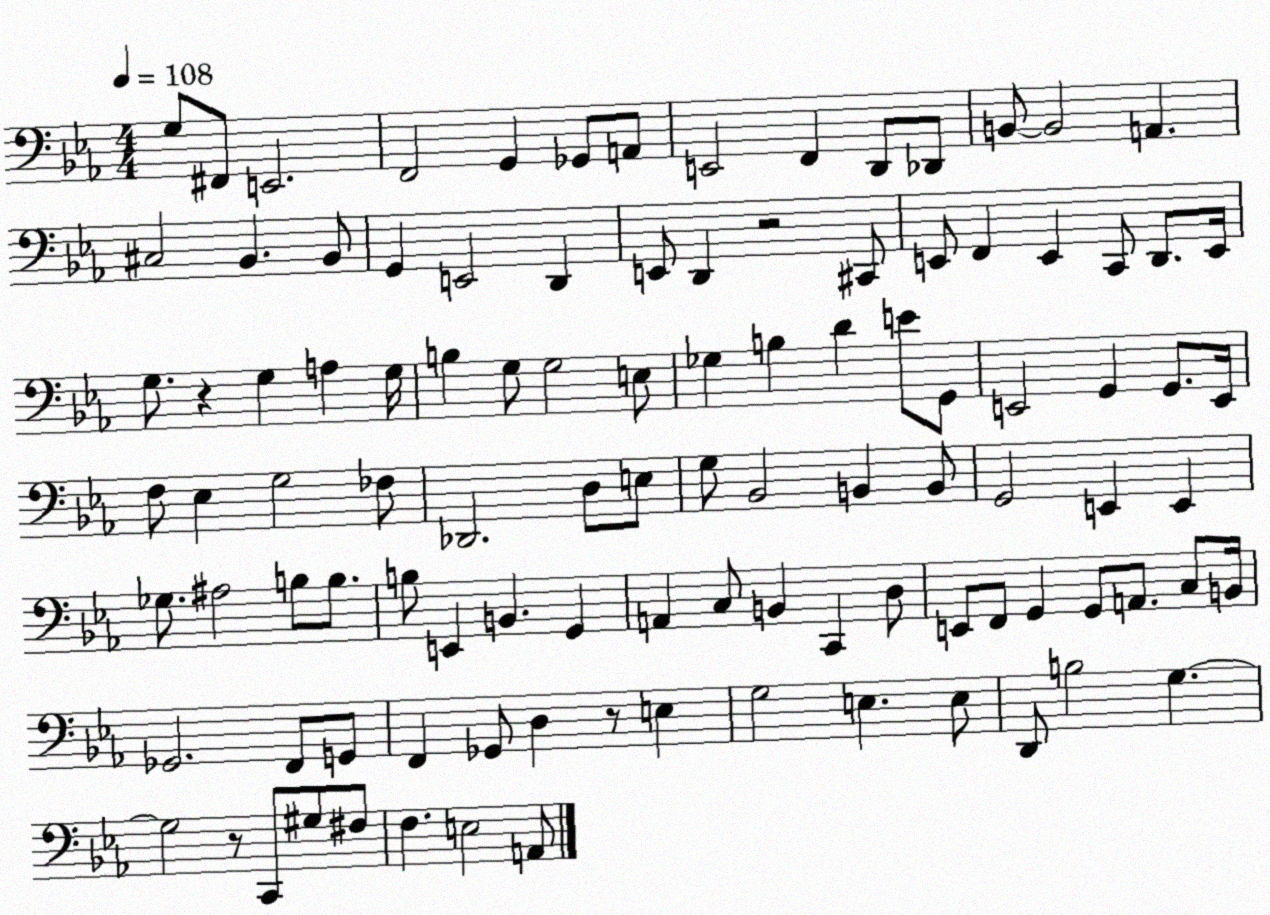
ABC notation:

X:1
T:
M:4/4
L:1/8
Q:1/4=108
K:Eb clef=bass
G, ^F,, =E,,6 | F,,4 G,,2 _G,, =A,, | =E,,4 F,,2 D,, _D,, | =B,,- =B,,4 =A,,3 |
^C,4 B,,3 B,, | G,,2 =E,,4 D,,2 | =E,, D,,2 z4 ^C,, | =E,, F,,2 =E,,2 C,, D,,3/2 =E,,/2 |
G,3/2 z2 G,2 =A,2 G,/2 | =B,2 G, G,4 =E, | _G,2 =B,2 D2 =E =G,, | =E,,4 G,,2 G,,3/2 =E,,/2 |
F, E,2 G,4 _F, | _D,,6 =D, =E, | G, B,,4 =B,,2 =B,, | G,,4 =E,,2 =E,,2 |
_G,3/2 ^A,4 =B, =B,3/2 | =B, =E,,2 =B,,3 G,,2 | =A,,2 C, =B,,2 C,,2 D, | =E,, F,, G,,2 G,, =A,,3/2 C, =B,,/2 |
_G,,6 F,, =G,, | F,,2 _G,, D,2 z =E,2 | G,4 =E,3 =E, | D,, =B,4 G,3- |
G,4 z C,, ^G, ^F, | F,3 =E,4 =A,, |]